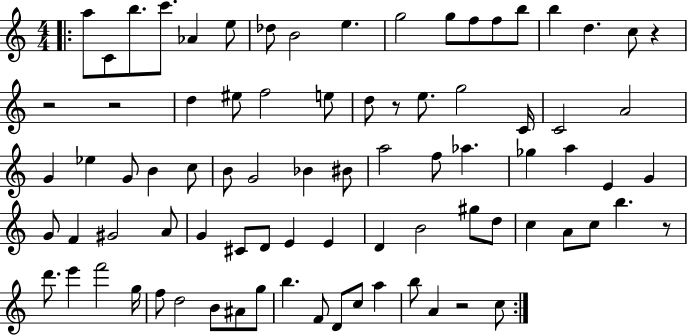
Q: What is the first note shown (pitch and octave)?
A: A5